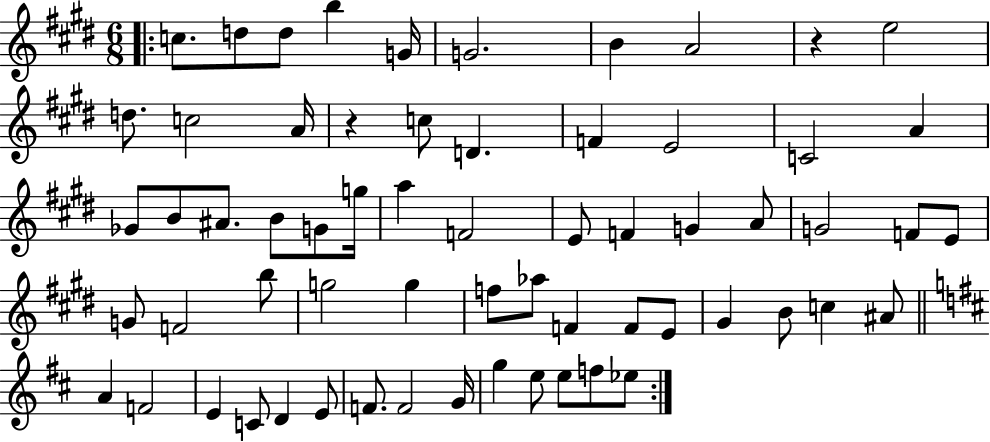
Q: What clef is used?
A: treble